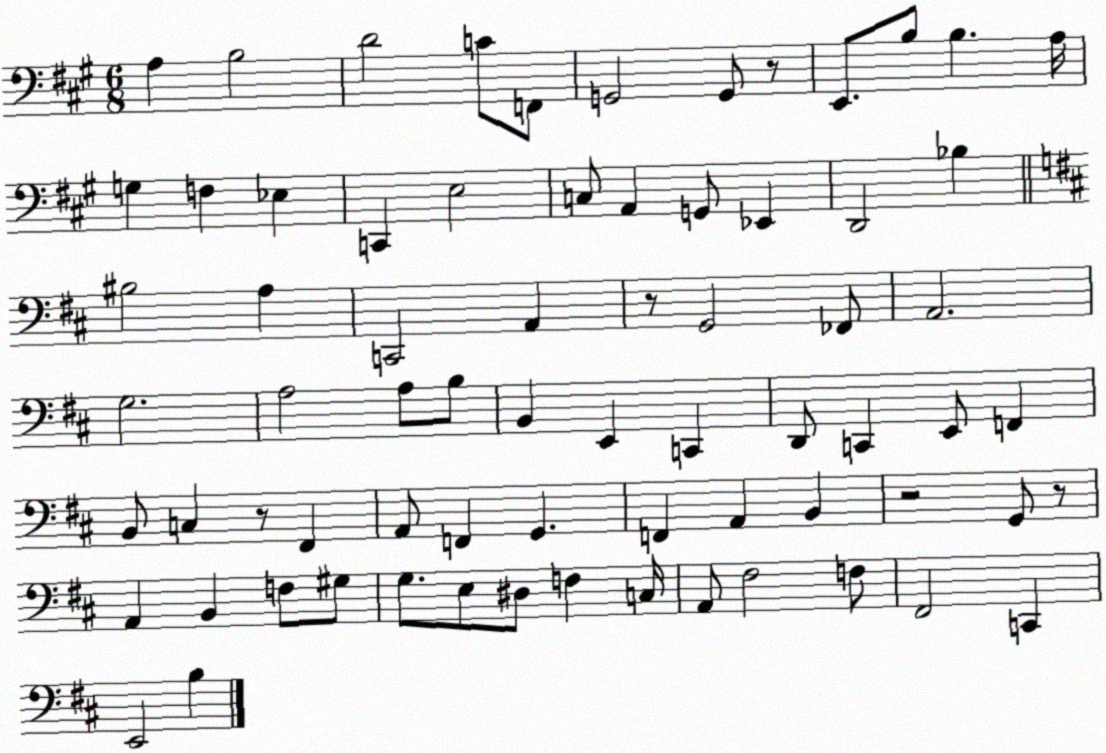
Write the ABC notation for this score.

X:1
T:
M:6/8
L:1/8
K:A clef=bass
A,2 B,4 | D4 =C =F,, | =G,,4 =G,, z | E,,3/2 B, B,3 A,/2 |
=G,2 =F,2 _E,2 | =C,,2 E,4 | =C, A,,2 =G,, _E,,2 | D,,4 _B,2 ||
K:D clef=bass
^B,4 A,2 | =C,,4 A,,2 | z G,,4 _F,, | A,,6 |
G,6 | A,4 A, B, | B,,2 E,,2 =C,,2 | D,, =C,,2 E,, =F,,2 |
B,, =C,2 z F,,2 | A,, =F,,2 G,,3 | =F,,2 A,,2 B,,2 | z4 G,, z |
A,,2 B,,2 =F, ^G, | G,3/2 E, ^D, =F,2 =C,/2 | A,, F,4 =F, | F,,4 =C,,2 |
E,,4 B,2 |]